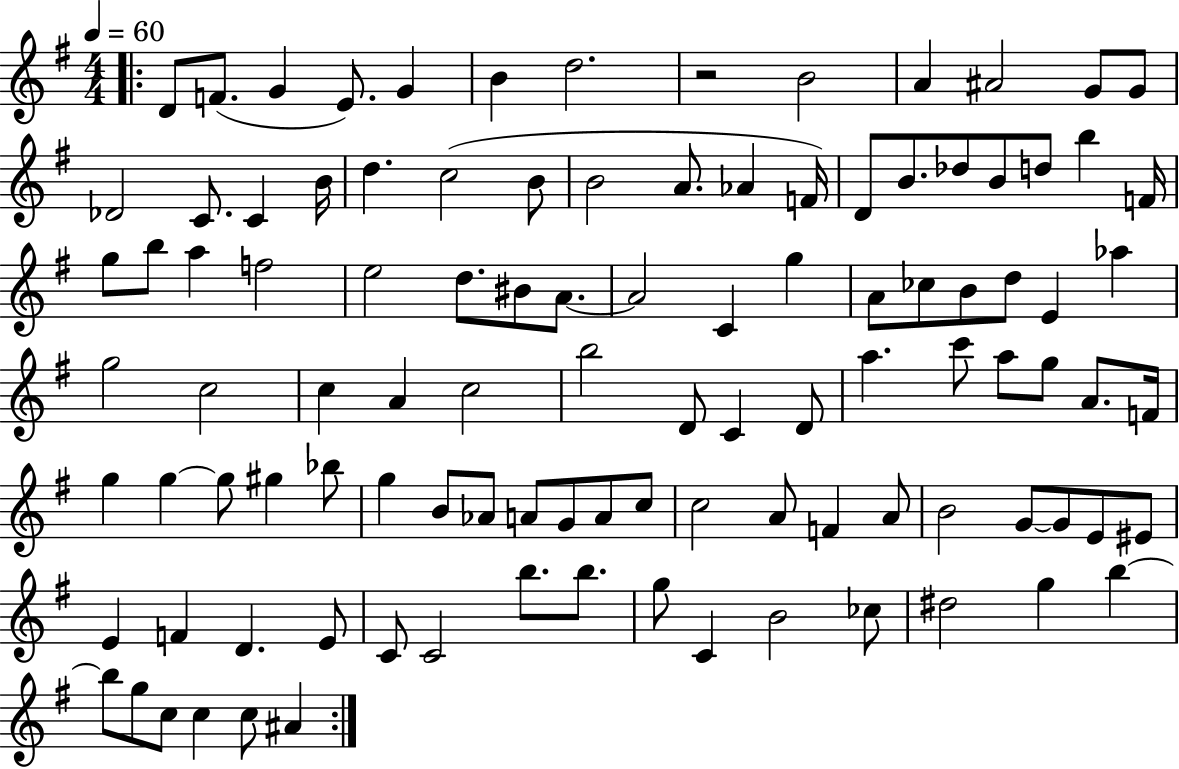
X:1
T:
M:4/4
L:1/8
Q:1/4=60
K:G
|: D (=F3/2 G2 E3/2) G2 | B2 d6 | z4 B4 | A2 ^A4 G G |
_D4 C3/2 C2 B/2 | d3 (c4 B | B4 A3/2 _A2 =F/2) | D B3/2 _d B =d b2 =F/2 |
g b a2 =f4 | e4 d3/2 ^B A3/2- | A4 C2 g2 | A _c B d E2 _a2 |
g4 c4 | c2 A2 c4 | b4 D C2 D | a3 c' a g A3/2 =F/2 |
g2 g2- g ^g2 _b | g2 B _A =A G =A c | c4 A =F2 A | B4 G- G E ^E |
E2 =F2 D3 E | C C4 b3/2 b3/2 | g C2 B4 _c | ^d4 g2 b2- |
b g c c2 c ^A2 :|